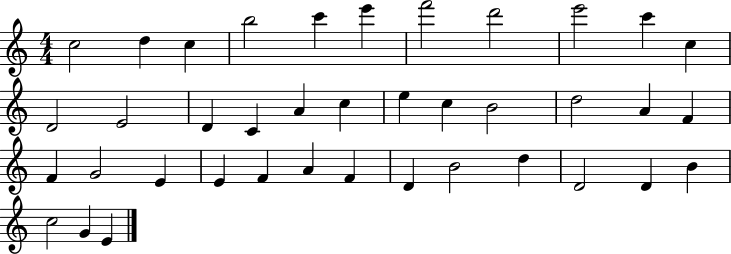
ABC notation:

X:1
T:
M:4/4
L:1/8
K:C
c4 d2 c2 | b4 c'2 e'2 | f'4 d'4 | e'4 c'2 c2 |
D4 E4 | D2 C2 A2 c2 | e2 c2 B4 | d4 A2 F2 |
F2 G4 E2 | E2 F2 A2 F2 | D2 B4 d2 | D4 D2 B2 |
c4 G2 E2 |]